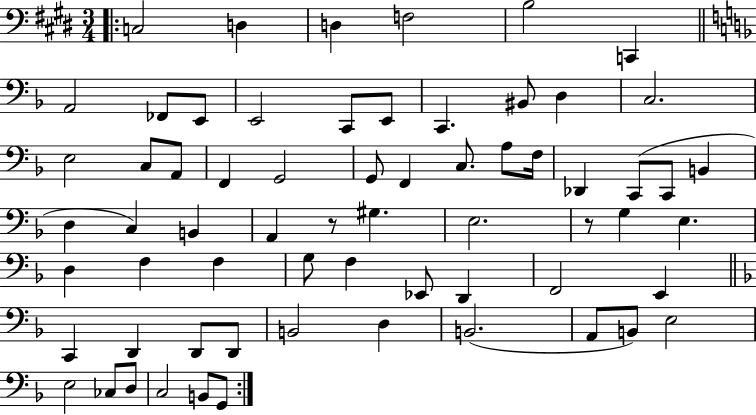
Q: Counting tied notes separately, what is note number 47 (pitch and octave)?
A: E2